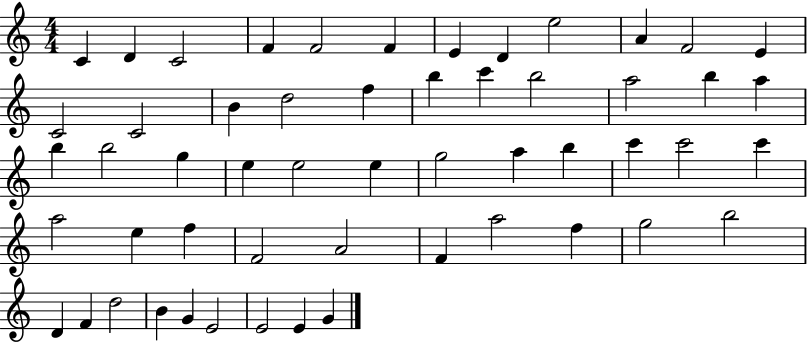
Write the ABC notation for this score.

X:1
T:
M:4/4
L:1/8
K:C
C2 D2 C4 | F2 F4 F2 | E2 D2 e4 | A2 F4 E2 |
C4 C4 | B2 d4 f2 | b2 c'2 b4 | a4 b2 a2 |
b2 b4 g2 | e2 e4 e2 | g4 a2 b2 | c'2 c'4 c'2 |
a4 e2 f2 | F4 A4 | F2 a4 f2 | g4 b4 |
D2 F2 d4 | B2 G2 E4 | E4 E2 G2 |]